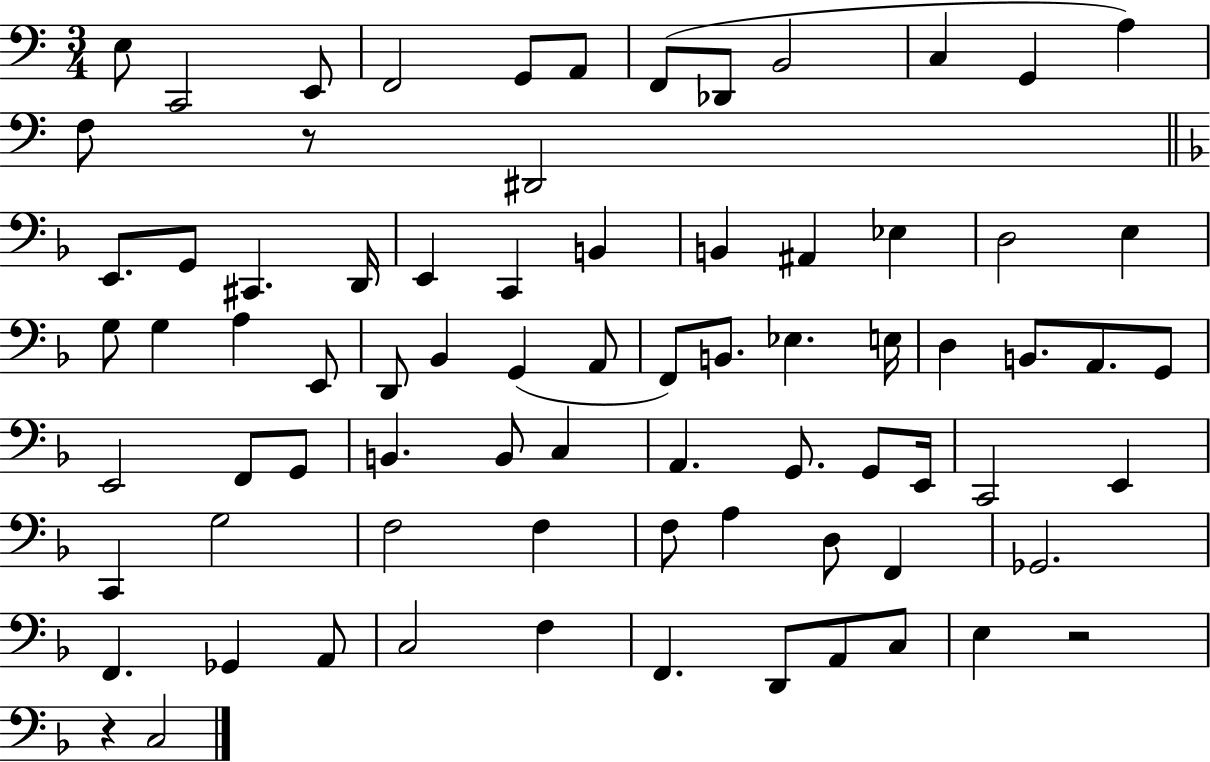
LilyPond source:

{
  \clef bass
  \numericTimeSignature
  \time 3/4
  \key c \major
  e8 c,2 e,8 | f,2 g,8 a,8 | f,8( des,8 b,2 | c4 g,4 a4) | \break f8 r8 dis,2 | \bar "||" \break \key d \minor e,8. g,8 cis,4. d,16 | e,4 c,4 b,4 | b,4 ais,4 ees4 | d2 e4 | \break g8 g4 a4 e,8 | d,8 bes,4 g,4( a,8 | f,8) b,8. ees4. e16 | d4 b,8. a,8. g,8 | \break e,2 f,8 g,8 | b,4. b,8 c4 | a,4. g,8. g,8 e,16 | c,2 e,4 | \break c,4 g2 | f2 f4 | f8 a4 d8 f,4 | ges,2. | \break f,4. ges,4 a,8 | c2 f4 | f,4. d,8 a,8 c8 | e4 r2 | \break r4 c2 | \bar "|."
}